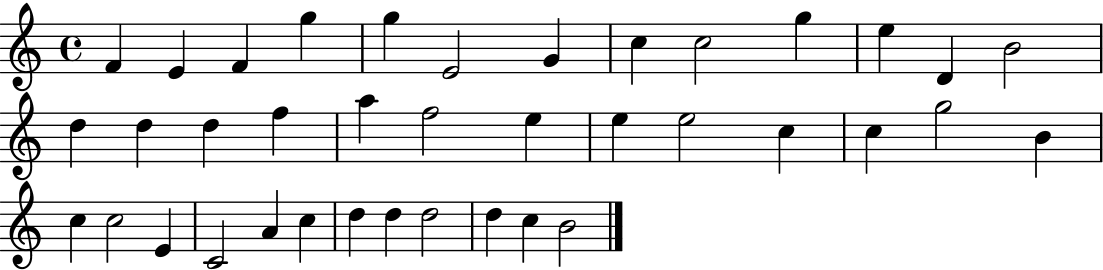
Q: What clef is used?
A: treble